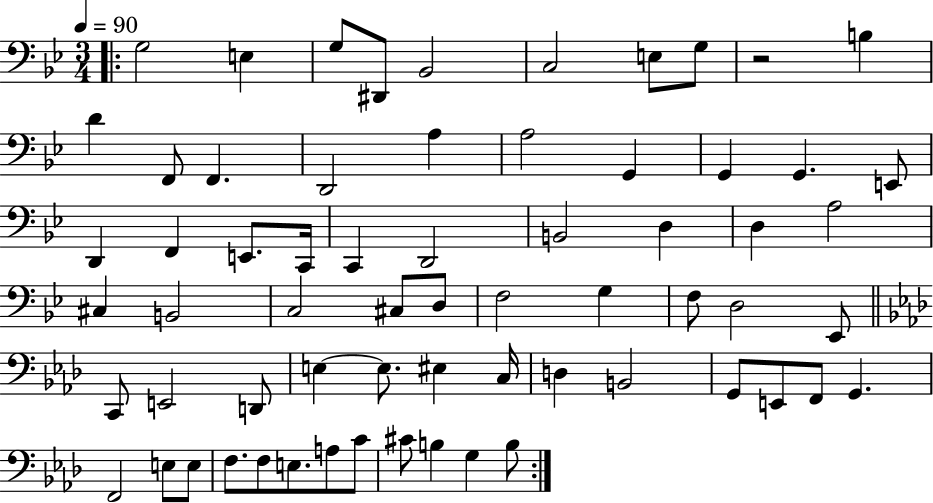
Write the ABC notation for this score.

X:1
T:
M:3/4
L:1/8
Q:1/4=90
K:Bb clef=bass
|: G,4 =E,2 | G, ^D,, B,,4 | C,4 =E, G, | z4 =B,2 |
D2 F,, F,,3 | D,,4 A,2 | A,4 G,,2 | G,,2 G,,3 =E,, |
D,,2 F,,2 =E,,3/2 C,,/2 | C,,2 D,,4 | =B,,4 D,2 | D,2 A,4 |
^C,2 =B,,4 | C,4 ^C, D, | F,4 G,2 | F, D,4 E,, ||
K:Ab clef=bass
C,, =E,,4 =D,, | =E,2- =E,3/2 ^E,2 C,/2 | =D,2 =B,,4 | G,, =E,, F,, G,,3 |
F,,4 =E, =E, | F,3/2 F, =E,3/2 =A, C | ^C =B,2 G,2 =B, :|